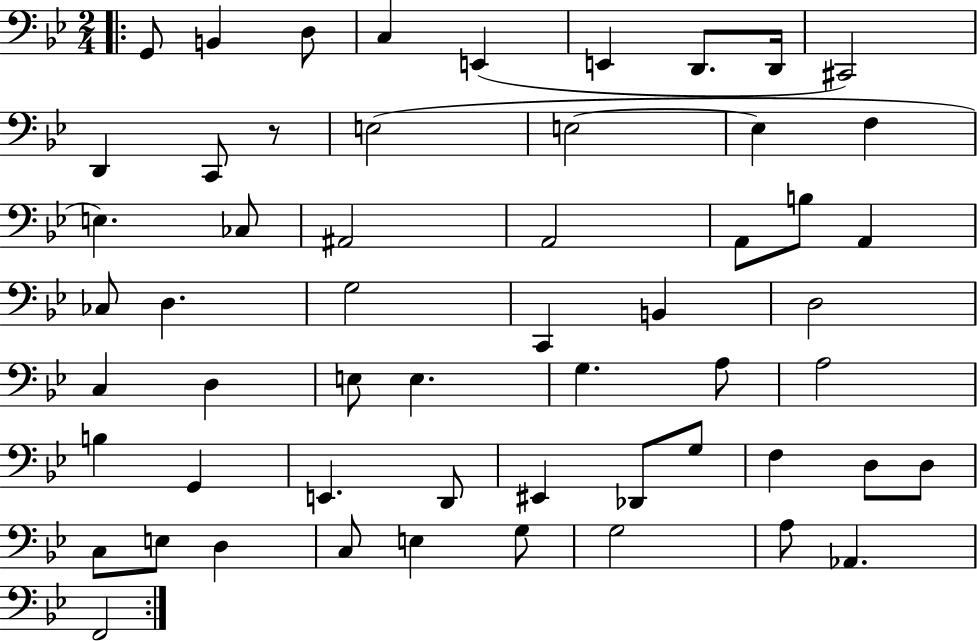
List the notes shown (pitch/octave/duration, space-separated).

G2/e B2/q D3/e C3/q E2/q E2/q D2/e. D2/s C#2/h D2/q C2/e R/e E3/h E3/h E3/q F3/q E3/q. Cb3/e A#2/h A2/h A2/e B3/e A2/q Cb3/e D3/q. G3/h C2/q B2/q D3/h C3/q D3/q E3/e E3/q. G3/q. A3/e A3/h B3/q G2/q E2/q. D2/e E#2/q Db2/e G3/e F3/q D3/e D3/e C3/e E3/e D3/q C3/e E3/q G3/e G3/h A3/e Ab2/q. F2/h